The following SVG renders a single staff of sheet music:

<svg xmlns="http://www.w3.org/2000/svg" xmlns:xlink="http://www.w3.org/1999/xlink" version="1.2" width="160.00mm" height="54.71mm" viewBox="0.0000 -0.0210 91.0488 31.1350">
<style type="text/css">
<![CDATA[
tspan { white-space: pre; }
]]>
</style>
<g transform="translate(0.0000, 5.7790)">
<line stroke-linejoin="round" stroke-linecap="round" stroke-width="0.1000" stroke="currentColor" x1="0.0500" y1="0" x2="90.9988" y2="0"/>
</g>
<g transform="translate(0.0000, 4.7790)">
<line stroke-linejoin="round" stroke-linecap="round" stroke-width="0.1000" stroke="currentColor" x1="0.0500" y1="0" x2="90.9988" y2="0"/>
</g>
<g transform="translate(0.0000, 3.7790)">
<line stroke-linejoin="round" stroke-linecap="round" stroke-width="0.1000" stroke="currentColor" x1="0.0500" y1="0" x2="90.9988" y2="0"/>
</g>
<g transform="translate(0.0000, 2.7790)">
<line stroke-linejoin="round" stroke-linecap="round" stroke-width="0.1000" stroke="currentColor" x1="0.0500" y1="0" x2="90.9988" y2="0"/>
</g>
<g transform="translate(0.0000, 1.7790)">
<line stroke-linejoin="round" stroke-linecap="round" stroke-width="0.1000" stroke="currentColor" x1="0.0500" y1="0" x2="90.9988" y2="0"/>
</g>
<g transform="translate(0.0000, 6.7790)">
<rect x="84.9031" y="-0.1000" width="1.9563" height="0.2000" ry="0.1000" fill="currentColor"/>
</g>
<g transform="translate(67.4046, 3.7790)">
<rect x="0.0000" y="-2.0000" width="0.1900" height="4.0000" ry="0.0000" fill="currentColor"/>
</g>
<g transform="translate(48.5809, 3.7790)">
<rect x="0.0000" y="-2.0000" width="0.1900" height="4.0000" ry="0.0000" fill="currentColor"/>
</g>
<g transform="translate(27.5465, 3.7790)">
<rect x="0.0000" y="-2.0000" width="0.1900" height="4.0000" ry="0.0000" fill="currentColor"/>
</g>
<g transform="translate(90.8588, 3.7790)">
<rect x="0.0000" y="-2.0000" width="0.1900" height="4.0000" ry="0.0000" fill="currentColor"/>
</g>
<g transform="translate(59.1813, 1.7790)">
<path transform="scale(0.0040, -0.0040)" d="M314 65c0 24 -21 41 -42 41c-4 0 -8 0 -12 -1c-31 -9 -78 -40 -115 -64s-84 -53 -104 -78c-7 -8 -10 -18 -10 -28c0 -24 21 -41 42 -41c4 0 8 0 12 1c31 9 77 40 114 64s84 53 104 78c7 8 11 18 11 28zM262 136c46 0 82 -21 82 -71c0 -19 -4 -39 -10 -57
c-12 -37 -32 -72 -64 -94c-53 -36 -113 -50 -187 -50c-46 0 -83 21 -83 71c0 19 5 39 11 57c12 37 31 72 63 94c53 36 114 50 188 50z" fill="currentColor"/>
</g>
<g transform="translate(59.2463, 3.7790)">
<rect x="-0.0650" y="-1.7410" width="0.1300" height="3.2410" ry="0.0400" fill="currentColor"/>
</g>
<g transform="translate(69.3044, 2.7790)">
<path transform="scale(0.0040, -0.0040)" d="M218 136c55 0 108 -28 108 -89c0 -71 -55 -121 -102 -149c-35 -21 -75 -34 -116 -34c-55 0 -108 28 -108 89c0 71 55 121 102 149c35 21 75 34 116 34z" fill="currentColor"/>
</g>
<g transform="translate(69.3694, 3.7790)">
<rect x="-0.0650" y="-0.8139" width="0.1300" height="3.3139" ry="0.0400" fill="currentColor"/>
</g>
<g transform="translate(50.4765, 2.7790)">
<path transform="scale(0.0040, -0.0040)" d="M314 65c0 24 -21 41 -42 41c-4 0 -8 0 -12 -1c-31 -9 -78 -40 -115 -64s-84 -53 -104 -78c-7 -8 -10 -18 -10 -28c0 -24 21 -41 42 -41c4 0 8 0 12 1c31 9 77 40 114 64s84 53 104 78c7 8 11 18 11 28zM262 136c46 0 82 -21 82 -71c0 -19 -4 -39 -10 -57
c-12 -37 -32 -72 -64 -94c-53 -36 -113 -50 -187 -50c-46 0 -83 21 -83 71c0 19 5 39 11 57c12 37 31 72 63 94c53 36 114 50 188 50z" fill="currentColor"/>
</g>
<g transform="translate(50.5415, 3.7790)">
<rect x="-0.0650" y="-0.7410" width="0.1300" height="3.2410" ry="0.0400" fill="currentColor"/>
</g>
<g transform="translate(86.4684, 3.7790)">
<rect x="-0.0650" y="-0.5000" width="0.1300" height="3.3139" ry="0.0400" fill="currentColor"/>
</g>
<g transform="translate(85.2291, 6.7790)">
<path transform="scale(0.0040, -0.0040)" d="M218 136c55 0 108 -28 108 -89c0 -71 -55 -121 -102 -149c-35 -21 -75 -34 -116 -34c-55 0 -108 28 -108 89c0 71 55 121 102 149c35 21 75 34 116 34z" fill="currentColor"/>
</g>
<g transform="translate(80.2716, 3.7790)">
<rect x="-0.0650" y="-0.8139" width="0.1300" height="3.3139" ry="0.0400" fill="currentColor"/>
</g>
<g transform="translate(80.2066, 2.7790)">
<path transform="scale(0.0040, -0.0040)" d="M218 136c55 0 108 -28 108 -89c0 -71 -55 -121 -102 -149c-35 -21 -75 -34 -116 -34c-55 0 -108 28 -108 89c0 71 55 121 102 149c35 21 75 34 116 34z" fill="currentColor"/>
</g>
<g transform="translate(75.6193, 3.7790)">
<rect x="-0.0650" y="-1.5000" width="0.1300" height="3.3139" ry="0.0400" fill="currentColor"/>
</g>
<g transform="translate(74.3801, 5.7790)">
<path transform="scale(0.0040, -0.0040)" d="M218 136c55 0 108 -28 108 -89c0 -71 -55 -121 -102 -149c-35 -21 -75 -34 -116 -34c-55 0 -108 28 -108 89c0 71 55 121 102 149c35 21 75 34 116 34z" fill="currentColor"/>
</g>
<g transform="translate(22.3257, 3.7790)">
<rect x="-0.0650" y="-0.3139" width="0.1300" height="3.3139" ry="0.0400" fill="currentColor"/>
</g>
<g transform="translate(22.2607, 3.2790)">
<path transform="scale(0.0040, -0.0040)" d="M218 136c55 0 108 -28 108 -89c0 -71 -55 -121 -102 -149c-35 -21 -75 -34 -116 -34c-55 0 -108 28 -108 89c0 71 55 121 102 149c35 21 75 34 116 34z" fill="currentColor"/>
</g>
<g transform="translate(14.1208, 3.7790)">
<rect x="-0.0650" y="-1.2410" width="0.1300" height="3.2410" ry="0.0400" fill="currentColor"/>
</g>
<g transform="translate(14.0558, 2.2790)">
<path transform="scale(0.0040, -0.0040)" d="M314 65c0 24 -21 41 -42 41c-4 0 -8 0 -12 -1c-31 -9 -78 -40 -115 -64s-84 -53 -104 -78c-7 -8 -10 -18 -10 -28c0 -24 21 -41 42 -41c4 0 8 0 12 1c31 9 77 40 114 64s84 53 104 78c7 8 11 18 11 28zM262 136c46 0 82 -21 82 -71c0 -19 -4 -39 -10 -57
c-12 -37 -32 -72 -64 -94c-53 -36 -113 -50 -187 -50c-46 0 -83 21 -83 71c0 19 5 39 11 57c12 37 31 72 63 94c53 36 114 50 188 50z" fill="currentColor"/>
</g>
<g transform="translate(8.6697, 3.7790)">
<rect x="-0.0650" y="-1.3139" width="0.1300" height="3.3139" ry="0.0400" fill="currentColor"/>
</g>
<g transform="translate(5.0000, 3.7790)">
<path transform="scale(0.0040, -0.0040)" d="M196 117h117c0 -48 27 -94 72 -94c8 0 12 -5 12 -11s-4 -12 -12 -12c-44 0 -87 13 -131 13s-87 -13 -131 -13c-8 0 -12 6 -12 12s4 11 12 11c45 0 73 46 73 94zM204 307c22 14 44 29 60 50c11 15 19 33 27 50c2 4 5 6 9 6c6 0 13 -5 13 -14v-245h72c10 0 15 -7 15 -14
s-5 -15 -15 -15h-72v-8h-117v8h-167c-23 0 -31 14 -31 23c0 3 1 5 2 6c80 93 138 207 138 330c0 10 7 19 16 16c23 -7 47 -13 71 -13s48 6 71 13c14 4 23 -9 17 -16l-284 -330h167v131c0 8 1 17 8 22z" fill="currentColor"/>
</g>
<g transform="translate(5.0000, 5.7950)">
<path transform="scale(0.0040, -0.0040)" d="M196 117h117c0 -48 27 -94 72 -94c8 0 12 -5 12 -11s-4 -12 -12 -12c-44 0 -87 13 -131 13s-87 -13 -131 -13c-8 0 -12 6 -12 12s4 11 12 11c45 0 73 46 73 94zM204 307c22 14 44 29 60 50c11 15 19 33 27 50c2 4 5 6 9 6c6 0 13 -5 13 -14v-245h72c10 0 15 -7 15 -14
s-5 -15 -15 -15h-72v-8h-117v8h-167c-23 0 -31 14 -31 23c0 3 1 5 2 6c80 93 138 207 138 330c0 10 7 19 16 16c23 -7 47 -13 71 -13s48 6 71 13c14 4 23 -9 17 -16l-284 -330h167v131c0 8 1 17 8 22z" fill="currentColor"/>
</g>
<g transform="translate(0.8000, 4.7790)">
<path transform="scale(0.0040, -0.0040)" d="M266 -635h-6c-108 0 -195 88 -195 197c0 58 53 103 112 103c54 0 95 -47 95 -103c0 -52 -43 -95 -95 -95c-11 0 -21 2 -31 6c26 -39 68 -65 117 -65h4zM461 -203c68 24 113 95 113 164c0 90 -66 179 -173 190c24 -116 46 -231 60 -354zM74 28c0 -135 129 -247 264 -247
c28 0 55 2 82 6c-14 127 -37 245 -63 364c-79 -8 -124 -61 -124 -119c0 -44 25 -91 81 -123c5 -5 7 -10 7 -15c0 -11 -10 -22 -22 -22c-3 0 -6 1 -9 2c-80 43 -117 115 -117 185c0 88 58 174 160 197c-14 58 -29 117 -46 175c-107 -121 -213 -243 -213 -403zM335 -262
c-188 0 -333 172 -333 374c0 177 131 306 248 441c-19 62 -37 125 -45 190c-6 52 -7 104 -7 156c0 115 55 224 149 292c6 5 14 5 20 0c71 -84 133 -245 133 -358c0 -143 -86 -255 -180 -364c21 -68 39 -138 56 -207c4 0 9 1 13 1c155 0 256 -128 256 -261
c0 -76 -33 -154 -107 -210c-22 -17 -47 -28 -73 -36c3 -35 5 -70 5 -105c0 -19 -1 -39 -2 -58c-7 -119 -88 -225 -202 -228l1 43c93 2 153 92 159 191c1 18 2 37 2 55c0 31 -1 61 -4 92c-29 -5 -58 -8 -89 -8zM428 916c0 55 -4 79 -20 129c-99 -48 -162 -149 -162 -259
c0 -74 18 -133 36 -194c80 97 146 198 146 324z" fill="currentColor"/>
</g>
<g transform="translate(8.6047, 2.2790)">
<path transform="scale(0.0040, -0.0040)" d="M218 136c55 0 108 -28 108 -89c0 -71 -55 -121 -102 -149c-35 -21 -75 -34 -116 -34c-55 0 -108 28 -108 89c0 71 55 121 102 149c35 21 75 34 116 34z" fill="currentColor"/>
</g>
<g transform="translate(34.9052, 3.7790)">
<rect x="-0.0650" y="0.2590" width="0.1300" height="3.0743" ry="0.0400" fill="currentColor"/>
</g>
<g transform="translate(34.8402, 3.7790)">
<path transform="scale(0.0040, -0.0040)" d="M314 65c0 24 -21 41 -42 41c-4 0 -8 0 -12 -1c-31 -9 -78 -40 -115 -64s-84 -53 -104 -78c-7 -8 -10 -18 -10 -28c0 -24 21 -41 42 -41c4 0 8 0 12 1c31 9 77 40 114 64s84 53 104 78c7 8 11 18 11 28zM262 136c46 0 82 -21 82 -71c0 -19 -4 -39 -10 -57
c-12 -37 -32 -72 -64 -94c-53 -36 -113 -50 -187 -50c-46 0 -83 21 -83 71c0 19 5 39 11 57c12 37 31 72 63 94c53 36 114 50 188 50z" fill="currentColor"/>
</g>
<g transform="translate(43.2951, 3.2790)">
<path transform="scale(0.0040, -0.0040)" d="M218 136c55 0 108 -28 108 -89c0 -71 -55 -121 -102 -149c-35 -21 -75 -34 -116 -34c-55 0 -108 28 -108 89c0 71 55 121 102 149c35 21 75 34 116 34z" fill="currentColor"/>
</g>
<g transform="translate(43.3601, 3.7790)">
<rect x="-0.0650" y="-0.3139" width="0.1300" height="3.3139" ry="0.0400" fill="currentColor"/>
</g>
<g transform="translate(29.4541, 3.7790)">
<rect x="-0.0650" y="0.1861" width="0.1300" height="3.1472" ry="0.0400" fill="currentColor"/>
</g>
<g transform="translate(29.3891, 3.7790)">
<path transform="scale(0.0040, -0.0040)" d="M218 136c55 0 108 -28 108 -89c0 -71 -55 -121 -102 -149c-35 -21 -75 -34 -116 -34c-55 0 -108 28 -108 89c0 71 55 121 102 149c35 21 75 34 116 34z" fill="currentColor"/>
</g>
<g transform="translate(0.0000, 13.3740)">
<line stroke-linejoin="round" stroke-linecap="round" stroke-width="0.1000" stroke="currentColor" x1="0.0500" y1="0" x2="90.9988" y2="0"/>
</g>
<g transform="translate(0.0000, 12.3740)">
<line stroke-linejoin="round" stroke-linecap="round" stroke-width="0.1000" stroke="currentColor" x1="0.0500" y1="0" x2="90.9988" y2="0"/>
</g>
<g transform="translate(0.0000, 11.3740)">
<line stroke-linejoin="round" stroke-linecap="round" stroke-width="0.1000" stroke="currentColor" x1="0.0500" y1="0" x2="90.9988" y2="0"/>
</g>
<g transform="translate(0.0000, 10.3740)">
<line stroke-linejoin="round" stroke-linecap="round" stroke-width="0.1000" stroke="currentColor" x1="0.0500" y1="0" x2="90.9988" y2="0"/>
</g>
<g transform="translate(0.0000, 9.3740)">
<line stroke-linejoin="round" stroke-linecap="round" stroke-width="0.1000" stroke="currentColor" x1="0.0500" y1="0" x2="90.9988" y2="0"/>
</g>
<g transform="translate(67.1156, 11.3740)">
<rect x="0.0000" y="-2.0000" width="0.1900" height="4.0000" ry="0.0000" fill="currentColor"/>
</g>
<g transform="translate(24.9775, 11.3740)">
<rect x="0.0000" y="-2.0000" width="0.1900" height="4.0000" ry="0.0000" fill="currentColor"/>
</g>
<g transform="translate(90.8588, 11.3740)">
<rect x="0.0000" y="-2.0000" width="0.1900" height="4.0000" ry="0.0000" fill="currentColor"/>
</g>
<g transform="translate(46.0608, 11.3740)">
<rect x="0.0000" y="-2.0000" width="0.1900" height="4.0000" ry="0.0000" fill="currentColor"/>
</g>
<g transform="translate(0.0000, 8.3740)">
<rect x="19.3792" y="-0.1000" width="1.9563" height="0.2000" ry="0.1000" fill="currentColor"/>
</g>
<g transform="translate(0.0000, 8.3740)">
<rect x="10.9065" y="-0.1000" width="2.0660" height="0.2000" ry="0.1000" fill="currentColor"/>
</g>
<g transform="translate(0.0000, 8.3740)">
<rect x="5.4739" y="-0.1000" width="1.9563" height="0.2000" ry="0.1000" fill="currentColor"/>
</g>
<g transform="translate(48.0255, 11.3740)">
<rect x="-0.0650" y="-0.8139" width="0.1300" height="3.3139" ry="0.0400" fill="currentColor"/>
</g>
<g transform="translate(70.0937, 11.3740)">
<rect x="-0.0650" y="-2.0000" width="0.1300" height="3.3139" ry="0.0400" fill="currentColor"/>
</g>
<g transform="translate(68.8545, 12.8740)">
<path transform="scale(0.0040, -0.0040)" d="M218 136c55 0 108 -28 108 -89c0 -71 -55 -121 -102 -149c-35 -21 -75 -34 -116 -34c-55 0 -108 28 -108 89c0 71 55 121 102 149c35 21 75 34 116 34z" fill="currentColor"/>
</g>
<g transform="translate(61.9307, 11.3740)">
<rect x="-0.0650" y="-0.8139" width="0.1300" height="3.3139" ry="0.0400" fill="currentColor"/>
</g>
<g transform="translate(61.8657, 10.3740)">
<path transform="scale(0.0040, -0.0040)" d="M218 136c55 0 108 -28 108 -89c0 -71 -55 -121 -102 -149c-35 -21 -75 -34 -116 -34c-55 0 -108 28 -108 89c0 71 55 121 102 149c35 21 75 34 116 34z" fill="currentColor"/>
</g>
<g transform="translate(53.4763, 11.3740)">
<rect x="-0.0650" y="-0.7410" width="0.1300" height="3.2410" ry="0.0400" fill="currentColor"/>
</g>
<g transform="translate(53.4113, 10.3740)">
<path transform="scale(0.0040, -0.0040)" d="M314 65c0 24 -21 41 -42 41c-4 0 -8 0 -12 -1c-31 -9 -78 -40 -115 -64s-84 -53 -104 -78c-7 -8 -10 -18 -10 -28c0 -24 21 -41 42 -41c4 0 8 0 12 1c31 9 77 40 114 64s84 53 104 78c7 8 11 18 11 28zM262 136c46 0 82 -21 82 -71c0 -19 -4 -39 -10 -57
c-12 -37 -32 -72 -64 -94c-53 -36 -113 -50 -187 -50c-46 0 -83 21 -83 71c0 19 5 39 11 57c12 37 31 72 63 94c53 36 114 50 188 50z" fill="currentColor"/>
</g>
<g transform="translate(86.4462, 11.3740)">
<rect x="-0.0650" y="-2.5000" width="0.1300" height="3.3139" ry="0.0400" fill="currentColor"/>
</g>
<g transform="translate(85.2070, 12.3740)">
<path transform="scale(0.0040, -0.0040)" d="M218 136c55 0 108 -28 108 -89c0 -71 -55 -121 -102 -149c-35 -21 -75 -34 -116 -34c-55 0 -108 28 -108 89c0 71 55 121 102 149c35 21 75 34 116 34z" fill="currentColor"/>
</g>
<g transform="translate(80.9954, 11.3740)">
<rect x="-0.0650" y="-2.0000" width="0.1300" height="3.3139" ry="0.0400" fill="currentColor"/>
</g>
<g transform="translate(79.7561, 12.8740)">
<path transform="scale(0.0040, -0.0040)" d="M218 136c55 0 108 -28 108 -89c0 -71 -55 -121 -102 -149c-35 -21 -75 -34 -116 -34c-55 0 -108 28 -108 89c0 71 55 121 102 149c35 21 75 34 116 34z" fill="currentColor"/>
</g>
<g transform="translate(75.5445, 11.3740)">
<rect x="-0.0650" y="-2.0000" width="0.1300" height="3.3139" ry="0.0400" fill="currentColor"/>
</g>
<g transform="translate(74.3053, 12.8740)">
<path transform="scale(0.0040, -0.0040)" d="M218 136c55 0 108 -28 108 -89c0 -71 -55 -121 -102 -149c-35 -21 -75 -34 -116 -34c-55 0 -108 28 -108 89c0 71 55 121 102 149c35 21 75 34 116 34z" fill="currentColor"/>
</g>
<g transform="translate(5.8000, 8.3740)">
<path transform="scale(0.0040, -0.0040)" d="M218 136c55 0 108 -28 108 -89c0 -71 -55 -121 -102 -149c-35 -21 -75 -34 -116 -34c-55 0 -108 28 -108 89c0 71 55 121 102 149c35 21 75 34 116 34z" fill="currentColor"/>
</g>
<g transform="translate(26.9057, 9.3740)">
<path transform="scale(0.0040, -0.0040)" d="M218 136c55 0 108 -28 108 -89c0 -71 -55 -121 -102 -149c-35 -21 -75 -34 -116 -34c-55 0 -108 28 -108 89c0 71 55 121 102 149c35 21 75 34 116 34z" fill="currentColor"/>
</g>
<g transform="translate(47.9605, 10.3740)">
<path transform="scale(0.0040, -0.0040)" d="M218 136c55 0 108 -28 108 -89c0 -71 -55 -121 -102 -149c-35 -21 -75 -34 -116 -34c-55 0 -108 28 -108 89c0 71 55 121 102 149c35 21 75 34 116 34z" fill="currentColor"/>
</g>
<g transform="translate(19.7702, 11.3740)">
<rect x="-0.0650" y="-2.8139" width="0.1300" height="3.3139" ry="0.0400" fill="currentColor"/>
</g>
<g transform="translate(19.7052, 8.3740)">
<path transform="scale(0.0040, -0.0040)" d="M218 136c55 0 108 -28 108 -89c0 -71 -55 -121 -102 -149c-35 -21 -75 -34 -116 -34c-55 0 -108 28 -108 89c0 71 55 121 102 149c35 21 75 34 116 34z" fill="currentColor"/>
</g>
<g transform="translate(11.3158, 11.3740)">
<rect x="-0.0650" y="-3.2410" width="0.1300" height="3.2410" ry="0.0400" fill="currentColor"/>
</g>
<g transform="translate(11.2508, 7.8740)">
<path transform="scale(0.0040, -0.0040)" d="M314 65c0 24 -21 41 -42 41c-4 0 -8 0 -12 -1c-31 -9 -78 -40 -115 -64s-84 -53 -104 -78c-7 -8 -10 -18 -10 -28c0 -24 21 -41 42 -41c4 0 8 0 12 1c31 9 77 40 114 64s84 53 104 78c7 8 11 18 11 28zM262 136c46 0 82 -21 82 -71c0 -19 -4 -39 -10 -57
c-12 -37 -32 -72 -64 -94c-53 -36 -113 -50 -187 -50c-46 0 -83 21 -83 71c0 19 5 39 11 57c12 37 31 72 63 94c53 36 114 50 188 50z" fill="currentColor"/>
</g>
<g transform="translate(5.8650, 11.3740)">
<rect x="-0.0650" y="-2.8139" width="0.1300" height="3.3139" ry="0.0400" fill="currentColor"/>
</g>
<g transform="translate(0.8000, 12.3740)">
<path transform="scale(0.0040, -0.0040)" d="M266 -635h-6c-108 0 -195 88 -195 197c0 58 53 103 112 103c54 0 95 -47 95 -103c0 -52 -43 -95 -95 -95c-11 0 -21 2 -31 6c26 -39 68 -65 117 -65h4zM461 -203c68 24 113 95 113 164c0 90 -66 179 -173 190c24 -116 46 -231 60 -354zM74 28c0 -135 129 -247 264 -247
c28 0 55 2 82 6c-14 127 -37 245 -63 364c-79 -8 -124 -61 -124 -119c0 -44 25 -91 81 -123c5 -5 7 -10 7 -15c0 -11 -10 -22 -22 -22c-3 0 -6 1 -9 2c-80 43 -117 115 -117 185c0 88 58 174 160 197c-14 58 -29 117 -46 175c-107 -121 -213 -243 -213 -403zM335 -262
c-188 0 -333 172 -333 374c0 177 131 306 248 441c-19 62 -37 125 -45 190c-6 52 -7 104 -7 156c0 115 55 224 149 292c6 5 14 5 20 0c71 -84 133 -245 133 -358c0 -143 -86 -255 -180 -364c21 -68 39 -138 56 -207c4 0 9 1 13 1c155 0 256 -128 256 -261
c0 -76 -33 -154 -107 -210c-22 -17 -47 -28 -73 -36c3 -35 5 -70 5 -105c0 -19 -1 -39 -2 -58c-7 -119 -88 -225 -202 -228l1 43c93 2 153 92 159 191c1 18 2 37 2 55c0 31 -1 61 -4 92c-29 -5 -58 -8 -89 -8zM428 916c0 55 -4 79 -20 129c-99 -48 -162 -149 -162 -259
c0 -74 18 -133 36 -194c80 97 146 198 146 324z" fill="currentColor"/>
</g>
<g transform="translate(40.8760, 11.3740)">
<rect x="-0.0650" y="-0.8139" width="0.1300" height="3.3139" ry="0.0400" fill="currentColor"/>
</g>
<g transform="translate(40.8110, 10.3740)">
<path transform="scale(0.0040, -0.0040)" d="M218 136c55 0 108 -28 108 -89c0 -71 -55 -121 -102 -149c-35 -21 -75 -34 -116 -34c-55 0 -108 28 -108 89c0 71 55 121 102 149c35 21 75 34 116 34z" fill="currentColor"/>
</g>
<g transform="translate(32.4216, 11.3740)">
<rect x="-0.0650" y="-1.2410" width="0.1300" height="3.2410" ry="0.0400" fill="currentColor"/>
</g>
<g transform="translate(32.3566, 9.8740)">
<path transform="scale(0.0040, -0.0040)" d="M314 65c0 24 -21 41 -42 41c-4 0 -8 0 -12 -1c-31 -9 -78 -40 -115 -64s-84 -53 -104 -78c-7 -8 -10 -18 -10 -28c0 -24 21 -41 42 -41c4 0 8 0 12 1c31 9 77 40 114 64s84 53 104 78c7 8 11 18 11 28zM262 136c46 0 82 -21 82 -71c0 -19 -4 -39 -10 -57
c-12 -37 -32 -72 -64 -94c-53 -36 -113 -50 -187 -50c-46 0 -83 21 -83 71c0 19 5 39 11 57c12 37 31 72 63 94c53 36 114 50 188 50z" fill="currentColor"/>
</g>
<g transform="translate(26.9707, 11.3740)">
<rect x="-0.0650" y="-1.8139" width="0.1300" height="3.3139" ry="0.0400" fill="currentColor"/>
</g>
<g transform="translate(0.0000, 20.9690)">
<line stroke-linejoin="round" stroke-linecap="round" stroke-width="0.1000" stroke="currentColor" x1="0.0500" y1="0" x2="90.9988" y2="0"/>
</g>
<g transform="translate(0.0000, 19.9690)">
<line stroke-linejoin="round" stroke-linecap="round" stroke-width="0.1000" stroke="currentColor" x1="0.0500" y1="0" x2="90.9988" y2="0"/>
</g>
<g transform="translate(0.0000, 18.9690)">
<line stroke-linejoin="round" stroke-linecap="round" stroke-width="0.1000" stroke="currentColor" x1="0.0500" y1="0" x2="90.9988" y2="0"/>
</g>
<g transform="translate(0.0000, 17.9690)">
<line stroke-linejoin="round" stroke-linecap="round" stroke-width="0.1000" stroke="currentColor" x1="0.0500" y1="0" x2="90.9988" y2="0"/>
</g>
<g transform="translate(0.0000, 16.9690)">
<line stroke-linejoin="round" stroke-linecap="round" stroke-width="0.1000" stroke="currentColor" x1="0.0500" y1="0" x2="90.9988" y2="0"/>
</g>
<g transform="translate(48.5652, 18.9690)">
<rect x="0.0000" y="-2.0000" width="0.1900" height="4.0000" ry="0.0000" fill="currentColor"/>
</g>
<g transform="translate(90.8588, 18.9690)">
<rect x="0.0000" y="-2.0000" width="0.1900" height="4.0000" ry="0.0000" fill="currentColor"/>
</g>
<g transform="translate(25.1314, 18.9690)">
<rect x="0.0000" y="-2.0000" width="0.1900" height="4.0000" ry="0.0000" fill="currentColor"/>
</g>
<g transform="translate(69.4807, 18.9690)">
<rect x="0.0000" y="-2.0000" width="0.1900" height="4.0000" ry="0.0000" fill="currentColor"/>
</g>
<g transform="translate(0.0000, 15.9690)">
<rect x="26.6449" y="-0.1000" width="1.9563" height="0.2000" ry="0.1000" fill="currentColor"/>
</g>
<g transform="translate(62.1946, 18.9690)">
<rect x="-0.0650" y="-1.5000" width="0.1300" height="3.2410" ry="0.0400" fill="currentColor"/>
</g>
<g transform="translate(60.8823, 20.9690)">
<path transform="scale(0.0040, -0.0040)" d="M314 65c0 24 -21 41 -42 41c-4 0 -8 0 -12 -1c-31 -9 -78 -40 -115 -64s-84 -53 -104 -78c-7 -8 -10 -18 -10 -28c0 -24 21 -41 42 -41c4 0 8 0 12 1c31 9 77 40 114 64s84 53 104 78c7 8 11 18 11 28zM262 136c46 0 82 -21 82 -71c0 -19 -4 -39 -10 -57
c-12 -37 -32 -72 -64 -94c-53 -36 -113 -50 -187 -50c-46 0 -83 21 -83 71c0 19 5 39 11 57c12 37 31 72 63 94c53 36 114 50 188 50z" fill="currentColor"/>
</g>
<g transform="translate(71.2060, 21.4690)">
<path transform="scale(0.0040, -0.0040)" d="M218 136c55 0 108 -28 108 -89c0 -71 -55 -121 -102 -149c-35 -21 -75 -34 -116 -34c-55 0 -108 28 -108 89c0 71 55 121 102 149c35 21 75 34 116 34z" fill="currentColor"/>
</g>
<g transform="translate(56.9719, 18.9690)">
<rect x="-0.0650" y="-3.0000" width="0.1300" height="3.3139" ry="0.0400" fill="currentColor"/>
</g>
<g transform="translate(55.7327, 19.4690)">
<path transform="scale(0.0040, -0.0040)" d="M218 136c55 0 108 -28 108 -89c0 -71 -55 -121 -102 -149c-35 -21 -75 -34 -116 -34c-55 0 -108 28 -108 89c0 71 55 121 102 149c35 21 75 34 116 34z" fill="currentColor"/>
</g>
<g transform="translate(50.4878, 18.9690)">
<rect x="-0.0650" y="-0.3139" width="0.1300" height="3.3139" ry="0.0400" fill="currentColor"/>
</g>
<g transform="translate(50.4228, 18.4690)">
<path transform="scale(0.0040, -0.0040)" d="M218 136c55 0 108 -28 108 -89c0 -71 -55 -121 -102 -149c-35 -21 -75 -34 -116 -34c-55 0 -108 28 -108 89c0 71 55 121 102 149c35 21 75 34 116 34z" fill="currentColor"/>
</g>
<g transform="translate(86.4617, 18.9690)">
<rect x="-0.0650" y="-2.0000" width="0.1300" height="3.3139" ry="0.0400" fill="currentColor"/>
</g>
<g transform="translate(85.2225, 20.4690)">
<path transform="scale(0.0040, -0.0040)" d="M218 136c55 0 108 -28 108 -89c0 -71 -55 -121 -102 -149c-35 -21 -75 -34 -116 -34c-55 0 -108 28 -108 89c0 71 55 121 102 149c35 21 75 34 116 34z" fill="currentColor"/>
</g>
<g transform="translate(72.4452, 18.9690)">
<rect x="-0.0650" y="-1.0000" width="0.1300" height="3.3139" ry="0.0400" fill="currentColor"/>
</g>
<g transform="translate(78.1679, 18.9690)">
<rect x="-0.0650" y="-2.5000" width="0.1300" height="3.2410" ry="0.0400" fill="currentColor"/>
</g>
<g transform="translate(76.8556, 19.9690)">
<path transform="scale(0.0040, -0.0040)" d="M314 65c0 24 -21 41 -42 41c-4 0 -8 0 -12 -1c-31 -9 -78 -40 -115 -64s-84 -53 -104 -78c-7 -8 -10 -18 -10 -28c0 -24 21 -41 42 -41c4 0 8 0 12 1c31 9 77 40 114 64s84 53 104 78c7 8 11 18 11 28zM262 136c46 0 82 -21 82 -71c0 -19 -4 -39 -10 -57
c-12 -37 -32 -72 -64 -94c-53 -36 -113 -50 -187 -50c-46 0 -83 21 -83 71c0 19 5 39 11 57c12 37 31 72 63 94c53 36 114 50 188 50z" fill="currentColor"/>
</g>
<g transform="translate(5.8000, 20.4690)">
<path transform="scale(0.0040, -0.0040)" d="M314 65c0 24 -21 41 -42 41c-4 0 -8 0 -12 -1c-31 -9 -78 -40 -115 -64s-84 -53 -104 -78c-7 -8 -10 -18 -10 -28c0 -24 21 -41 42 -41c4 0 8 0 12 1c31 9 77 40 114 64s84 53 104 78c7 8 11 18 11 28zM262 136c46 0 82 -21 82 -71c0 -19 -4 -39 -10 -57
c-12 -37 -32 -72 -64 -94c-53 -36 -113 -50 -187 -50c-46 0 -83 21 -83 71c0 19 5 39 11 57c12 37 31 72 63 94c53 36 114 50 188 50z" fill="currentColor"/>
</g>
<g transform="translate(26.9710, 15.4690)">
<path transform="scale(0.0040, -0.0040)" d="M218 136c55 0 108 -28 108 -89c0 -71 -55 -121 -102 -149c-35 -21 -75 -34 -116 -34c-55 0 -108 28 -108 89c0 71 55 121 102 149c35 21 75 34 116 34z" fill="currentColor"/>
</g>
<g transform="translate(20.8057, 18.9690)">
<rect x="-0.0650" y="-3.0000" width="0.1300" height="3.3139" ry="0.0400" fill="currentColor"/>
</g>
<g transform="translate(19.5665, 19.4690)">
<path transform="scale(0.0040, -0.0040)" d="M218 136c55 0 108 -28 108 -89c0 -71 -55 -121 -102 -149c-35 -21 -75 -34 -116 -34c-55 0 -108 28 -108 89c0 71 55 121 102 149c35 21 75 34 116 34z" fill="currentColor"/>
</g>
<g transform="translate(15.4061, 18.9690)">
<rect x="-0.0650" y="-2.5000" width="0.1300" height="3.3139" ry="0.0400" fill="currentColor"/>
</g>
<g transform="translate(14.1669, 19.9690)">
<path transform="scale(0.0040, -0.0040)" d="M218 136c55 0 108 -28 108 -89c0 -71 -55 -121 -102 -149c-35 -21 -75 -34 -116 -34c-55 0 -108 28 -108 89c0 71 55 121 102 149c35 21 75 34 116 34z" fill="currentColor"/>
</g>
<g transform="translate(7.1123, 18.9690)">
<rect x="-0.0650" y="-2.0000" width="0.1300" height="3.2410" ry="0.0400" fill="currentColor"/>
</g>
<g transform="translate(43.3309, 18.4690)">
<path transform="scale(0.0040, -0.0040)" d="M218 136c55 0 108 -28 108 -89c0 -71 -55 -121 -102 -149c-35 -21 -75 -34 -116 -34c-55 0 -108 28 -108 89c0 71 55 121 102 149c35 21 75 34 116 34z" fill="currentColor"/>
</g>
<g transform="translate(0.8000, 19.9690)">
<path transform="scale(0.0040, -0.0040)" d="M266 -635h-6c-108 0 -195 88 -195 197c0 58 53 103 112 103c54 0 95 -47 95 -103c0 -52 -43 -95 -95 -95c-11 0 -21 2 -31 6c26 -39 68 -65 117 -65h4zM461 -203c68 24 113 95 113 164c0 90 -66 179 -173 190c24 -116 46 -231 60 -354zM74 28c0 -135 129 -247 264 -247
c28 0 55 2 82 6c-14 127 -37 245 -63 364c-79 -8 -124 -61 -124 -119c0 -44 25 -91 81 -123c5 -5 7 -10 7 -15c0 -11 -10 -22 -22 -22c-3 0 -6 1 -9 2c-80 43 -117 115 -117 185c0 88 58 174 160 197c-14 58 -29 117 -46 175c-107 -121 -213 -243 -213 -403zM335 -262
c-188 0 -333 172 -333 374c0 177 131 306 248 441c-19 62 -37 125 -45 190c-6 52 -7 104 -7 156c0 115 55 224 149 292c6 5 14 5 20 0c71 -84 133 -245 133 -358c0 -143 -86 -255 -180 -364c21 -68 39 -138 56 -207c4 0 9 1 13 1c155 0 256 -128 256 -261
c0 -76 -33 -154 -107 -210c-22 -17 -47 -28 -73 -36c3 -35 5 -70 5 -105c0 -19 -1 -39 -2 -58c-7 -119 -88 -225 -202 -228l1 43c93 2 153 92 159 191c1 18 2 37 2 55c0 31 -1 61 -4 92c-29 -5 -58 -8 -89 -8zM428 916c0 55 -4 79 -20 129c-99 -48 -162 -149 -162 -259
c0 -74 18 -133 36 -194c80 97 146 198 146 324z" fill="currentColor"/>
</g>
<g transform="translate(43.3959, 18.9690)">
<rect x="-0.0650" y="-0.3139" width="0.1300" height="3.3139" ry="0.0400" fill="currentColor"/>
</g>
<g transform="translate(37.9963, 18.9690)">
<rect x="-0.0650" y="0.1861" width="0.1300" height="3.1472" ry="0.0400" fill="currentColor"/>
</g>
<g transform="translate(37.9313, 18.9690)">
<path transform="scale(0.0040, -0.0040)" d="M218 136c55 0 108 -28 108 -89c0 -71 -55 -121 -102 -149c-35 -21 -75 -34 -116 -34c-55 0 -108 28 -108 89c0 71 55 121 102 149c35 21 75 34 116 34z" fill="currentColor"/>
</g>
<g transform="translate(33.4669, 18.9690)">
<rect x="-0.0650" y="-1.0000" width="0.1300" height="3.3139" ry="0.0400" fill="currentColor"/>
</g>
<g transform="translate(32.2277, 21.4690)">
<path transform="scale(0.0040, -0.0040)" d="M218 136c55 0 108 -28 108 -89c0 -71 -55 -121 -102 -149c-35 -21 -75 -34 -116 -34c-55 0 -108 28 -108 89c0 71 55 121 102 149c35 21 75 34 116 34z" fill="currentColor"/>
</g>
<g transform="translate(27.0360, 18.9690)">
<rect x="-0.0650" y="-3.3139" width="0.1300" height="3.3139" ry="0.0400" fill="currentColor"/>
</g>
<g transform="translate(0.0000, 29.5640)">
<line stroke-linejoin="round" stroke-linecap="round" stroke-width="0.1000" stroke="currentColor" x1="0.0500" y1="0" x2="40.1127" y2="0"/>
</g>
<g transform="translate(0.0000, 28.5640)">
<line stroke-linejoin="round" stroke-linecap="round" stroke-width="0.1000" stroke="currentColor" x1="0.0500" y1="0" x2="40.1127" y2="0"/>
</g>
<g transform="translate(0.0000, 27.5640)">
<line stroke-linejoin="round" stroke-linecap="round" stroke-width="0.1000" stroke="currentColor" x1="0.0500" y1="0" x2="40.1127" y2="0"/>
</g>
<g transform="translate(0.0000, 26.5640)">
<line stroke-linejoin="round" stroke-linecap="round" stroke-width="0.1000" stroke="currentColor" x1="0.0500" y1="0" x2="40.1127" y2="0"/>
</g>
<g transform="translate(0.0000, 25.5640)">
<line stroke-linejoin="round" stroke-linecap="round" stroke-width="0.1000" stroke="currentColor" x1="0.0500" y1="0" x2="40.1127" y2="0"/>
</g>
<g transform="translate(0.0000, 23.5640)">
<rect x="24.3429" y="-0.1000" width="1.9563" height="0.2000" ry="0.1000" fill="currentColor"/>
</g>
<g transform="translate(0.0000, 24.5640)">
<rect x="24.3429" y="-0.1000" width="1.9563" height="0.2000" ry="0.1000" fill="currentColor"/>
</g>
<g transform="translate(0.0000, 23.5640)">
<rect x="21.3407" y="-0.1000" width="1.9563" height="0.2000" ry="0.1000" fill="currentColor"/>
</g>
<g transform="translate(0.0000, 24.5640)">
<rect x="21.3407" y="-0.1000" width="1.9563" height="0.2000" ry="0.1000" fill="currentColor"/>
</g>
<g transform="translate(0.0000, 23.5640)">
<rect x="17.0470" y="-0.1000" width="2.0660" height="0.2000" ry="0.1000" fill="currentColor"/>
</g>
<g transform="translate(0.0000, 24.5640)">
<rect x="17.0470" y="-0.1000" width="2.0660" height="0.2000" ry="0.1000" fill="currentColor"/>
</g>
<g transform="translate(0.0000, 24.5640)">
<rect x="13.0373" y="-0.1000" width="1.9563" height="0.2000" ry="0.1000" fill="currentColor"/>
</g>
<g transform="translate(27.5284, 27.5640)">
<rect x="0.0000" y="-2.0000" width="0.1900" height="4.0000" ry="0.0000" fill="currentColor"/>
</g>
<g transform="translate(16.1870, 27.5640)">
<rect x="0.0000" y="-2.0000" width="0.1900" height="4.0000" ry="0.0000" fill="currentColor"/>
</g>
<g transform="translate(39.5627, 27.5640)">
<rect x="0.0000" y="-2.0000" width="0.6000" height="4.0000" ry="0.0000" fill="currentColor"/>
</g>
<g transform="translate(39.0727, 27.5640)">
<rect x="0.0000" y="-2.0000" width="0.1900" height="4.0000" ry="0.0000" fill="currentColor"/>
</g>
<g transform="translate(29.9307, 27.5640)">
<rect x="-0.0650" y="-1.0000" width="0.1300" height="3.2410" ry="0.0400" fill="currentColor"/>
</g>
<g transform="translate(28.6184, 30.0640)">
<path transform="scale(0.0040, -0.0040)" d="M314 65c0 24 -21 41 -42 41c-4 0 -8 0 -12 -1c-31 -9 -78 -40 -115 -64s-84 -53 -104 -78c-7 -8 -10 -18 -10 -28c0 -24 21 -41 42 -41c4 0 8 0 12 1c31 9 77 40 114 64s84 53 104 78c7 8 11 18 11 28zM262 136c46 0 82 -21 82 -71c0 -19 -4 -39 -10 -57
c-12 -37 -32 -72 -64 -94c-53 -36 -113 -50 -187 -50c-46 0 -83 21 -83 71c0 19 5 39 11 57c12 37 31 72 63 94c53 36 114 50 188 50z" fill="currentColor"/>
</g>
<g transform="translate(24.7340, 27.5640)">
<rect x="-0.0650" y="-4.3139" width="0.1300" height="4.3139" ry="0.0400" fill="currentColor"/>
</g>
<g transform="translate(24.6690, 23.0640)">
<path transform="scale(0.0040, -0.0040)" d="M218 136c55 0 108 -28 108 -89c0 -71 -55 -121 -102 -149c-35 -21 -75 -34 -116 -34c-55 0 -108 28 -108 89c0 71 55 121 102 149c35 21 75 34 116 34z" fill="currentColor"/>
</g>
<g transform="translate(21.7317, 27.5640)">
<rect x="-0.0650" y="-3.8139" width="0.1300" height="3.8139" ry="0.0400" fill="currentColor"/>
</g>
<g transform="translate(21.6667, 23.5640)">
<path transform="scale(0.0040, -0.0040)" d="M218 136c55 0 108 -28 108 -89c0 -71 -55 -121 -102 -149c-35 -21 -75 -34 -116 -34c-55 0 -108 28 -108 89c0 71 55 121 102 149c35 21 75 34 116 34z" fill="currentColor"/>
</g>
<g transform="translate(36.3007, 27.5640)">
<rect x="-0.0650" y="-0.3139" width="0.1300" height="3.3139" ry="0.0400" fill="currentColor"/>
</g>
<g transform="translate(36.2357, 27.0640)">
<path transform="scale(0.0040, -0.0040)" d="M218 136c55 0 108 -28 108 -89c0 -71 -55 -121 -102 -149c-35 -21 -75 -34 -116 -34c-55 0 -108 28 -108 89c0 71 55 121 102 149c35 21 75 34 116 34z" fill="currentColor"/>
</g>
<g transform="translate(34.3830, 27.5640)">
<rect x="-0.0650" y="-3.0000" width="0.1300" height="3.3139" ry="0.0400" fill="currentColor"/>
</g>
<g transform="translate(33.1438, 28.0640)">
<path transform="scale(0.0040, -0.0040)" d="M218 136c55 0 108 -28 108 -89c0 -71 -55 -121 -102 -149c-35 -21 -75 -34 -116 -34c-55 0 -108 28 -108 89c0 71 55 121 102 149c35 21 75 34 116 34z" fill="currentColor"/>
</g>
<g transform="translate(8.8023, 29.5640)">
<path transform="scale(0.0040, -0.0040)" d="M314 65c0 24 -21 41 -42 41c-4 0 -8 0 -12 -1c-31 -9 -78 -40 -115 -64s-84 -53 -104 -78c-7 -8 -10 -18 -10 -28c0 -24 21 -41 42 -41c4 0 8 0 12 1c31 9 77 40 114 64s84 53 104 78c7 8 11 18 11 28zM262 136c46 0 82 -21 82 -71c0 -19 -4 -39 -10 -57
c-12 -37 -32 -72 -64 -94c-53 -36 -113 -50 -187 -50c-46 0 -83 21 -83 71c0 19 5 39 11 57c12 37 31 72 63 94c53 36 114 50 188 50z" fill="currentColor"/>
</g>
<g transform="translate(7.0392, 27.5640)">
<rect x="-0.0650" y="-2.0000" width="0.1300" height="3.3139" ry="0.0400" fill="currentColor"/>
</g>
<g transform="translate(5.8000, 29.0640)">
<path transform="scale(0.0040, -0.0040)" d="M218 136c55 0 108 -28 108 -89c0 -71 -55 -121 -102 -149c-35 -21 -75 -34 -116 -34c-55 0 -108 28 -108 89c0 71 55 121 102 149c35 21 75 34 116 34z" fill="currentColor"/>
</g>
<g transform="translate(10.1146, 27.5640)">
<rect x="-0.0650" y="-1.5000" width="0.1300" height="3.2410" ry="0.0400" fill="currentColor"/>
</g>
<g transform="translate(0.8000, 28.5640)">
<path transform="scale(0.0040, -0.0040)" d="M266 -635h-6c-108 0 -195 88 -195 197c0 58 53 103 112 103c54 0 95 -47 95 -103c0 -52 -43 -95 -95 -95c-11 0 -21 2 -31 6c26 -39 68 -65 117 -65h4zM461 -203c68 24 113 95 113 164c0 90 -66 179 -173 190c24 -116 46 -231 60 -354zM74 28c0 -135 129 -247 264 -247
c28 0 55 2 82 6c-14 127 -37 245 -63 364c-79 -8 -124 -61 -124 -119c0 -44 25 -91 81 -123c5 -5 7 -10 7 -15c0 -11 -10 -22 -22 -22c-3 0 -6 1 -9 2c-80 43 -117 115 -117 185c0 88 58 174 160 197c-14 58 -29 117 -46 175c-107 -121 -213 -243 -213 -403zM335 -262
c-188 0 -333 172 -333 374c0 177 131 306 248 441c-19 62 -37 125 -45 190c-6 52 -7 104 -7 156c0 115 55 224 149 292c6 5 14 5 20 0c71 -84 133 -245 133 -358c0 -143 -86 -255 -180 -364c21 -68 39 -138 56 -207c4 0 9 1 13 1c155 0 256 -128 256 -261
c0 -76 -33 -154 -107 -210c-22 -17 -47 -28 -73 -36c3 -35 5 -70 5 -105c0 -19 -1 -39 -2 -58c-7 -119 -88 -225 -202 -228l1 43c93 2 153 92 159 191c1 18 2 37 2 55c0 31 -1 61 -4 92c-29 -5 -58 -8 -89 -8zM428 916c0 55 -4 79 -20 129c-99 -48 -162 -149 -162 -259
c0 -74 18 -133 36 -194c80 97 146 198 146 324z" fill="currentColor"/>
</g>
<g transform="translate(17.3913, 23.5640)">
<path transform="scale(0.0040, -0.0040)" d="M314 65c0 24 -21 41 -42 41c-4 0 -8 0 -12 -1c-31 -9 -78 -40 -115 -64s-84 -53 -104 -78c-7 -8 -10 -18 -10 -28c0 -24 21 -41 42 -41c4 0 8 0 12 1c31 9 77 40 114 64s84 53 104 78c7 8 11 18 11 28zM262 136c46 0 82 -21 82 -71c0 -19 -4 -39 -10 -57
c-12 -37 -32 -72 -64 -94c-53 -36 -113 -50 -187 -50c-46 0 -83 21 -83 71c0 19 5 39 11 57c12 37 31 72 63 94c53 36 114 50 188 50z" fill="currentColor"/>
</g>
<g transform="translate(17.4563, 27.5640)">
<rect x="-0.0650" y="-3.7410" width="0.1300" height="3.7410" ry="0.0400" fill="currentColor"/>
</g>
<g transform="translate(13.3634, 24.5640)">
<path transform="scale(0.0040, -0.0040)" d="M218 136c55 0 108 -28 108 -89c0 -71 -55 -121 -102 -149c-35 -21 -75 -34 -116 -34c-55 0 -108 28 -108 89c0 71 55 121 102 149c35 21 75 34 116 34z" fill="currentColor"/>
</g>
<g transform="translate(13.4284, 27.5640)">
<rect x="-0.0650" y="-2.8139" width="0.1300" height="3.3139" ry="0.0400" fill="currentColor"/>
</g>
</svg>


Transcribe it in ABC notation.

X:1
T:
M:4/4
L:1/8
K:C
e2 e4 c2 | B2 B4 c2 | d4 f4 | d2 E2 d2 C2 |
a2 b4 a2 | f2 e4 d2 | d2 d4 d2 | F2 F2 F2 G2 |
F4 G2 A2 | b2 D2 B2 c2 | c2 A2 E4 | D2 G4 F2 |
F2 E4 a2 | c'4 c'2 d'2 | D4 A2 c2 |]